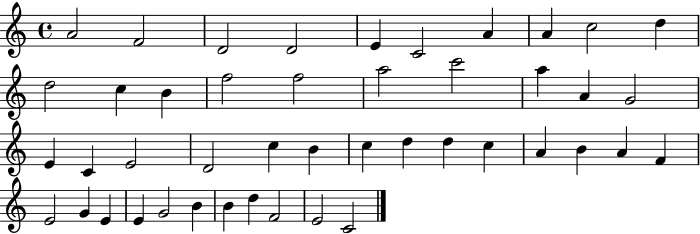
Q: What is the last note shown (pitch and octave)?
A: C4